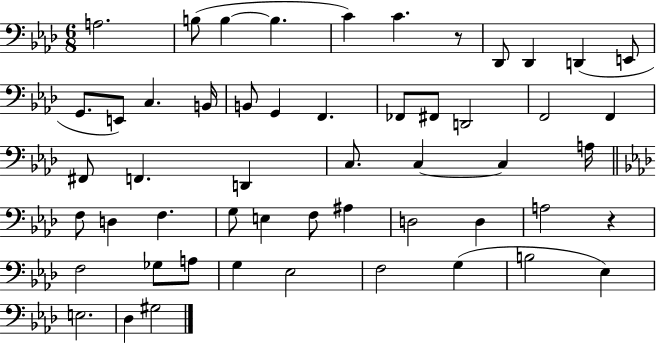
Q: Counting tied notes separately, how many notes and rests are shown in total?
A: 53